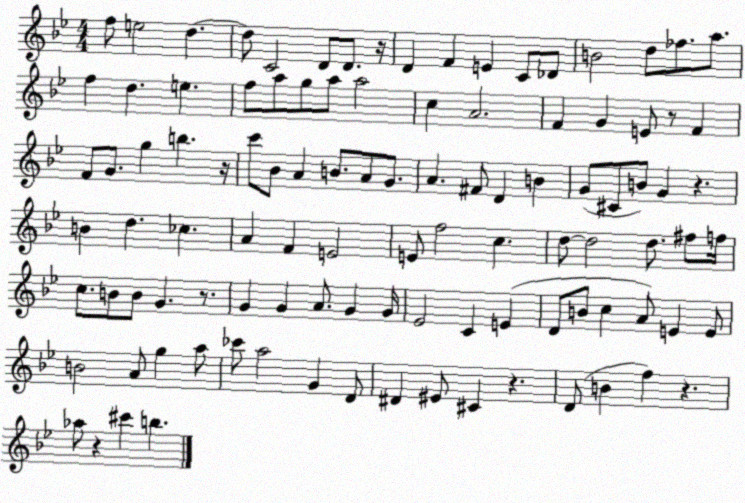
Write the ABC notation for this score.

X:1
T:
M:4/4
L:1/8
K:Bb
f =e4 d3- | d C4 D D3/2 z/2 | D2 F2 =E2 C _D | =B4 d _f3/2 a3/2 |
f2 d3 =e3 | f a g a a4 | c2 A6 | F2 G2 =E z F2 |
F G3/2 g2 =b3 z/2 | c' B A2 =B3/2 A G3/2 | A3 ^F D2 =B2 | (G ^C =B) G2 z3 |
=B2 d3 _c3 | A2 F2 =E4 | =E f4 c3 | d- d4 d3/2 ^f =f/2 |
c3/2 =B =B G3 z3/2 | G2 G2 A3/2 G2 G/2 | E4 C2 (=E2 | D =B c2 A) =E2 =E |
=B4 A g2 a | _c' a4 G2 D | ^D2 ^E ^C2 z3 | (D =B2 f2) z3 |
_a z2 ^c'2 =b3 |]